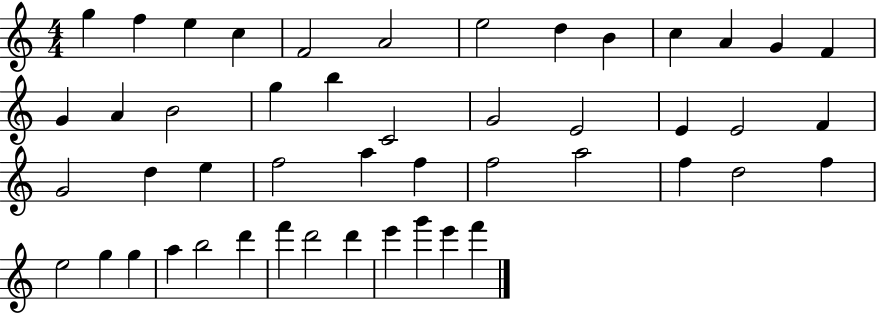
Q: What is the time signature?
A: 4/4